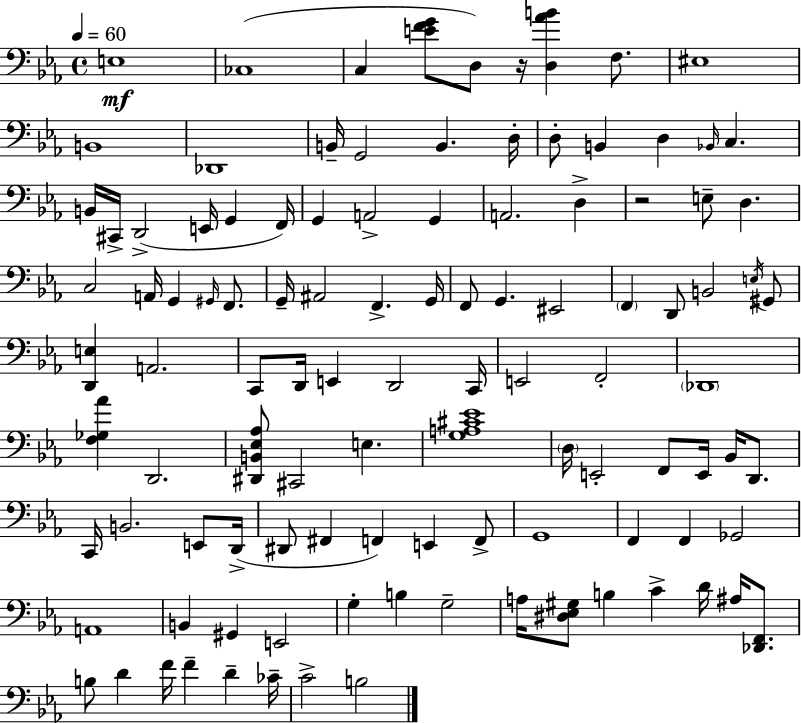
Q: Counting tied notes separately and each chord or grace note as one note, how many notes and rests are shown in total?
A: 108